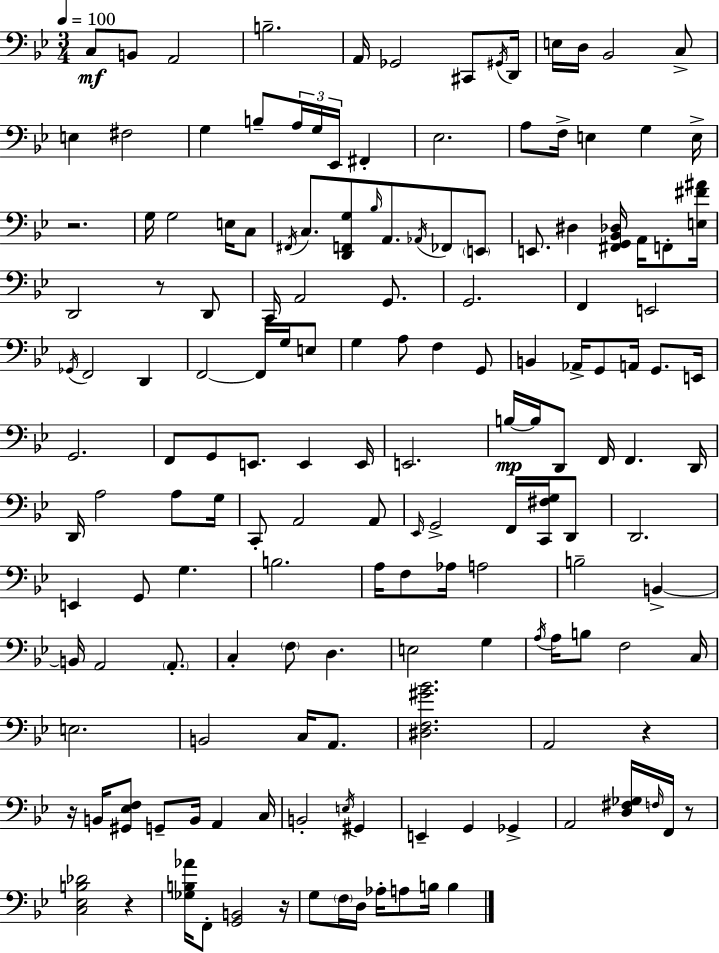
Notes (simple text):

C3/e B2/e A2/h B3/h. A2/s Gb2/h C#2/e {G#2/s} D2/s E3/s D3/s Bb2/h C3/e E3/q F#3/h G3/q B3/e 3(A3/s G3/s Eb2/s) F#2/q Eb3/h. A3/e F3/s E3/q G3/q E3/s R/h. G3/s G3/h E3/s C3/e {F#2/s} C3/e. [D2,F2,G3]/e {Bb3/s} A2/e. {Ab2/s} Fb2/e E2/e E2/e. D#3/q [F#2,G2,Bb2,Db3]/s A2/s F2/e [E3,F#4,A#4]/s D2/h R/e D2/e C2/s A2/h G2/e. G2/h. F2/q E2/h {Gb2/s} F2/h D2/q F2/h F2/s G3/s E3/e G3/q A3/e F3/q G2/e B2/q Ab2/s G2/e A2/s G2/e. E2/s G2/h. F2/e G2/e E2/e. E2/q E2/s E2/h. B3/s B3/s D2/e F2/s F2/q. D2/s D2/s A3/h A3/e G3/s C2/e A2/h A2/e {Eb2/s} G2/h F2/s [C2,F#3,G3]/s D2/e D2/h. E2/q G2/e G3/q. B3/h. A3/s F3/e Ab3/s A3/h B3/h B2/q B2/s A2/h A2/e. C3/q F3/e D3/q. E3/h G3/q {A3/s} A3/s B3/e F3/h C3/s E3/h. B2/h C3/s A2/e. [D#3,F3,G#4,Bb4]/h. A2/h R/q R/s B2/s [G#2,Eb3,F3]/e G2/e B2/s A2/q C3/s B2/h {E3/s} G#2/q E2/q G2/q Gb2/q A2/h [D3,F#3,Gb3]/s {F3/s} F2/s R/e [C3,Eb3,B3,Db4]/h R/q [Gb3,B3,Ab4]/s F2/e [G2,B2]/h R/s G3/e F3/s D3/s Ab3/s A3/e B3/s B3/q